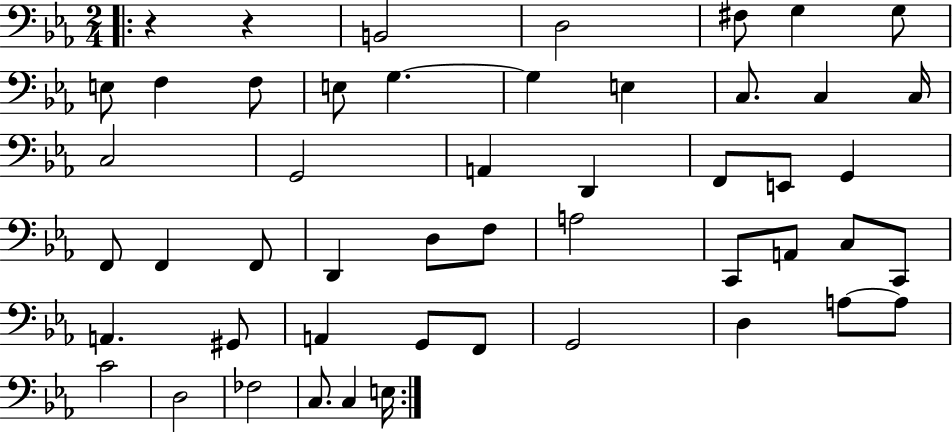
X:1
T:
M:2/4
L:1/8
K:Eb clef=bass
|: z2 z2 | =B,,4 | D,4 | ^F, G,2 G, |
=E, F,2 F, | =E, G,3- | G,2 =E,2 | C,3/2 C,2 C,/2 |
C,4 | G,,4 | =A,,2 D,,2 | F,, =E,, G,,2 |
F,, F,,2 F,, | D,,2 D, F, | =A,4 | C,, =A,, C, C,, |
=A,,3 ^G,, | =A,,2 G,, F,, | G,,4 | D,2 =A,- =A, |
C4 | D,4 | _F,4 | C,3/2 C,2 =E,/2 :|